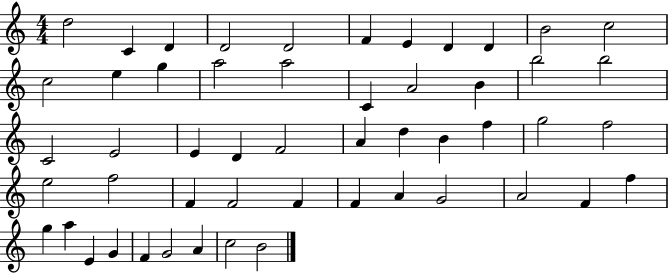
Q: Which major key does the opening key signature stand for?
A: C major